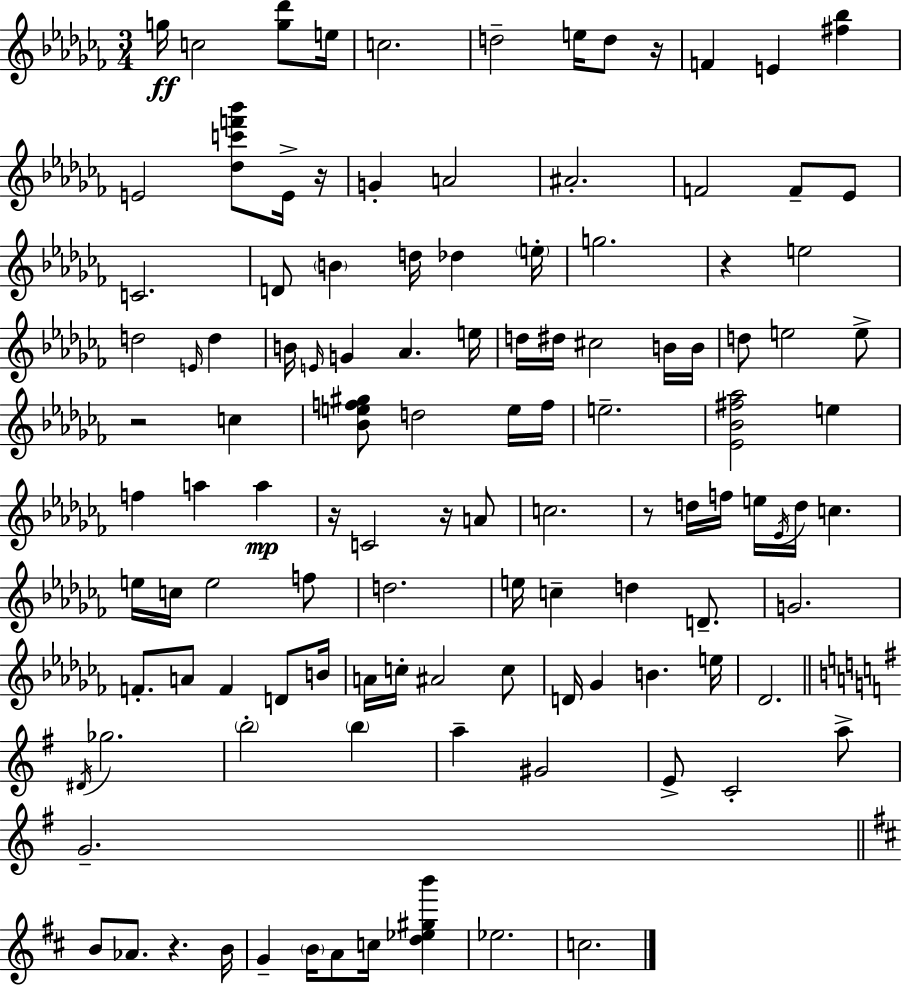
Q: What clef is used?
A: treble